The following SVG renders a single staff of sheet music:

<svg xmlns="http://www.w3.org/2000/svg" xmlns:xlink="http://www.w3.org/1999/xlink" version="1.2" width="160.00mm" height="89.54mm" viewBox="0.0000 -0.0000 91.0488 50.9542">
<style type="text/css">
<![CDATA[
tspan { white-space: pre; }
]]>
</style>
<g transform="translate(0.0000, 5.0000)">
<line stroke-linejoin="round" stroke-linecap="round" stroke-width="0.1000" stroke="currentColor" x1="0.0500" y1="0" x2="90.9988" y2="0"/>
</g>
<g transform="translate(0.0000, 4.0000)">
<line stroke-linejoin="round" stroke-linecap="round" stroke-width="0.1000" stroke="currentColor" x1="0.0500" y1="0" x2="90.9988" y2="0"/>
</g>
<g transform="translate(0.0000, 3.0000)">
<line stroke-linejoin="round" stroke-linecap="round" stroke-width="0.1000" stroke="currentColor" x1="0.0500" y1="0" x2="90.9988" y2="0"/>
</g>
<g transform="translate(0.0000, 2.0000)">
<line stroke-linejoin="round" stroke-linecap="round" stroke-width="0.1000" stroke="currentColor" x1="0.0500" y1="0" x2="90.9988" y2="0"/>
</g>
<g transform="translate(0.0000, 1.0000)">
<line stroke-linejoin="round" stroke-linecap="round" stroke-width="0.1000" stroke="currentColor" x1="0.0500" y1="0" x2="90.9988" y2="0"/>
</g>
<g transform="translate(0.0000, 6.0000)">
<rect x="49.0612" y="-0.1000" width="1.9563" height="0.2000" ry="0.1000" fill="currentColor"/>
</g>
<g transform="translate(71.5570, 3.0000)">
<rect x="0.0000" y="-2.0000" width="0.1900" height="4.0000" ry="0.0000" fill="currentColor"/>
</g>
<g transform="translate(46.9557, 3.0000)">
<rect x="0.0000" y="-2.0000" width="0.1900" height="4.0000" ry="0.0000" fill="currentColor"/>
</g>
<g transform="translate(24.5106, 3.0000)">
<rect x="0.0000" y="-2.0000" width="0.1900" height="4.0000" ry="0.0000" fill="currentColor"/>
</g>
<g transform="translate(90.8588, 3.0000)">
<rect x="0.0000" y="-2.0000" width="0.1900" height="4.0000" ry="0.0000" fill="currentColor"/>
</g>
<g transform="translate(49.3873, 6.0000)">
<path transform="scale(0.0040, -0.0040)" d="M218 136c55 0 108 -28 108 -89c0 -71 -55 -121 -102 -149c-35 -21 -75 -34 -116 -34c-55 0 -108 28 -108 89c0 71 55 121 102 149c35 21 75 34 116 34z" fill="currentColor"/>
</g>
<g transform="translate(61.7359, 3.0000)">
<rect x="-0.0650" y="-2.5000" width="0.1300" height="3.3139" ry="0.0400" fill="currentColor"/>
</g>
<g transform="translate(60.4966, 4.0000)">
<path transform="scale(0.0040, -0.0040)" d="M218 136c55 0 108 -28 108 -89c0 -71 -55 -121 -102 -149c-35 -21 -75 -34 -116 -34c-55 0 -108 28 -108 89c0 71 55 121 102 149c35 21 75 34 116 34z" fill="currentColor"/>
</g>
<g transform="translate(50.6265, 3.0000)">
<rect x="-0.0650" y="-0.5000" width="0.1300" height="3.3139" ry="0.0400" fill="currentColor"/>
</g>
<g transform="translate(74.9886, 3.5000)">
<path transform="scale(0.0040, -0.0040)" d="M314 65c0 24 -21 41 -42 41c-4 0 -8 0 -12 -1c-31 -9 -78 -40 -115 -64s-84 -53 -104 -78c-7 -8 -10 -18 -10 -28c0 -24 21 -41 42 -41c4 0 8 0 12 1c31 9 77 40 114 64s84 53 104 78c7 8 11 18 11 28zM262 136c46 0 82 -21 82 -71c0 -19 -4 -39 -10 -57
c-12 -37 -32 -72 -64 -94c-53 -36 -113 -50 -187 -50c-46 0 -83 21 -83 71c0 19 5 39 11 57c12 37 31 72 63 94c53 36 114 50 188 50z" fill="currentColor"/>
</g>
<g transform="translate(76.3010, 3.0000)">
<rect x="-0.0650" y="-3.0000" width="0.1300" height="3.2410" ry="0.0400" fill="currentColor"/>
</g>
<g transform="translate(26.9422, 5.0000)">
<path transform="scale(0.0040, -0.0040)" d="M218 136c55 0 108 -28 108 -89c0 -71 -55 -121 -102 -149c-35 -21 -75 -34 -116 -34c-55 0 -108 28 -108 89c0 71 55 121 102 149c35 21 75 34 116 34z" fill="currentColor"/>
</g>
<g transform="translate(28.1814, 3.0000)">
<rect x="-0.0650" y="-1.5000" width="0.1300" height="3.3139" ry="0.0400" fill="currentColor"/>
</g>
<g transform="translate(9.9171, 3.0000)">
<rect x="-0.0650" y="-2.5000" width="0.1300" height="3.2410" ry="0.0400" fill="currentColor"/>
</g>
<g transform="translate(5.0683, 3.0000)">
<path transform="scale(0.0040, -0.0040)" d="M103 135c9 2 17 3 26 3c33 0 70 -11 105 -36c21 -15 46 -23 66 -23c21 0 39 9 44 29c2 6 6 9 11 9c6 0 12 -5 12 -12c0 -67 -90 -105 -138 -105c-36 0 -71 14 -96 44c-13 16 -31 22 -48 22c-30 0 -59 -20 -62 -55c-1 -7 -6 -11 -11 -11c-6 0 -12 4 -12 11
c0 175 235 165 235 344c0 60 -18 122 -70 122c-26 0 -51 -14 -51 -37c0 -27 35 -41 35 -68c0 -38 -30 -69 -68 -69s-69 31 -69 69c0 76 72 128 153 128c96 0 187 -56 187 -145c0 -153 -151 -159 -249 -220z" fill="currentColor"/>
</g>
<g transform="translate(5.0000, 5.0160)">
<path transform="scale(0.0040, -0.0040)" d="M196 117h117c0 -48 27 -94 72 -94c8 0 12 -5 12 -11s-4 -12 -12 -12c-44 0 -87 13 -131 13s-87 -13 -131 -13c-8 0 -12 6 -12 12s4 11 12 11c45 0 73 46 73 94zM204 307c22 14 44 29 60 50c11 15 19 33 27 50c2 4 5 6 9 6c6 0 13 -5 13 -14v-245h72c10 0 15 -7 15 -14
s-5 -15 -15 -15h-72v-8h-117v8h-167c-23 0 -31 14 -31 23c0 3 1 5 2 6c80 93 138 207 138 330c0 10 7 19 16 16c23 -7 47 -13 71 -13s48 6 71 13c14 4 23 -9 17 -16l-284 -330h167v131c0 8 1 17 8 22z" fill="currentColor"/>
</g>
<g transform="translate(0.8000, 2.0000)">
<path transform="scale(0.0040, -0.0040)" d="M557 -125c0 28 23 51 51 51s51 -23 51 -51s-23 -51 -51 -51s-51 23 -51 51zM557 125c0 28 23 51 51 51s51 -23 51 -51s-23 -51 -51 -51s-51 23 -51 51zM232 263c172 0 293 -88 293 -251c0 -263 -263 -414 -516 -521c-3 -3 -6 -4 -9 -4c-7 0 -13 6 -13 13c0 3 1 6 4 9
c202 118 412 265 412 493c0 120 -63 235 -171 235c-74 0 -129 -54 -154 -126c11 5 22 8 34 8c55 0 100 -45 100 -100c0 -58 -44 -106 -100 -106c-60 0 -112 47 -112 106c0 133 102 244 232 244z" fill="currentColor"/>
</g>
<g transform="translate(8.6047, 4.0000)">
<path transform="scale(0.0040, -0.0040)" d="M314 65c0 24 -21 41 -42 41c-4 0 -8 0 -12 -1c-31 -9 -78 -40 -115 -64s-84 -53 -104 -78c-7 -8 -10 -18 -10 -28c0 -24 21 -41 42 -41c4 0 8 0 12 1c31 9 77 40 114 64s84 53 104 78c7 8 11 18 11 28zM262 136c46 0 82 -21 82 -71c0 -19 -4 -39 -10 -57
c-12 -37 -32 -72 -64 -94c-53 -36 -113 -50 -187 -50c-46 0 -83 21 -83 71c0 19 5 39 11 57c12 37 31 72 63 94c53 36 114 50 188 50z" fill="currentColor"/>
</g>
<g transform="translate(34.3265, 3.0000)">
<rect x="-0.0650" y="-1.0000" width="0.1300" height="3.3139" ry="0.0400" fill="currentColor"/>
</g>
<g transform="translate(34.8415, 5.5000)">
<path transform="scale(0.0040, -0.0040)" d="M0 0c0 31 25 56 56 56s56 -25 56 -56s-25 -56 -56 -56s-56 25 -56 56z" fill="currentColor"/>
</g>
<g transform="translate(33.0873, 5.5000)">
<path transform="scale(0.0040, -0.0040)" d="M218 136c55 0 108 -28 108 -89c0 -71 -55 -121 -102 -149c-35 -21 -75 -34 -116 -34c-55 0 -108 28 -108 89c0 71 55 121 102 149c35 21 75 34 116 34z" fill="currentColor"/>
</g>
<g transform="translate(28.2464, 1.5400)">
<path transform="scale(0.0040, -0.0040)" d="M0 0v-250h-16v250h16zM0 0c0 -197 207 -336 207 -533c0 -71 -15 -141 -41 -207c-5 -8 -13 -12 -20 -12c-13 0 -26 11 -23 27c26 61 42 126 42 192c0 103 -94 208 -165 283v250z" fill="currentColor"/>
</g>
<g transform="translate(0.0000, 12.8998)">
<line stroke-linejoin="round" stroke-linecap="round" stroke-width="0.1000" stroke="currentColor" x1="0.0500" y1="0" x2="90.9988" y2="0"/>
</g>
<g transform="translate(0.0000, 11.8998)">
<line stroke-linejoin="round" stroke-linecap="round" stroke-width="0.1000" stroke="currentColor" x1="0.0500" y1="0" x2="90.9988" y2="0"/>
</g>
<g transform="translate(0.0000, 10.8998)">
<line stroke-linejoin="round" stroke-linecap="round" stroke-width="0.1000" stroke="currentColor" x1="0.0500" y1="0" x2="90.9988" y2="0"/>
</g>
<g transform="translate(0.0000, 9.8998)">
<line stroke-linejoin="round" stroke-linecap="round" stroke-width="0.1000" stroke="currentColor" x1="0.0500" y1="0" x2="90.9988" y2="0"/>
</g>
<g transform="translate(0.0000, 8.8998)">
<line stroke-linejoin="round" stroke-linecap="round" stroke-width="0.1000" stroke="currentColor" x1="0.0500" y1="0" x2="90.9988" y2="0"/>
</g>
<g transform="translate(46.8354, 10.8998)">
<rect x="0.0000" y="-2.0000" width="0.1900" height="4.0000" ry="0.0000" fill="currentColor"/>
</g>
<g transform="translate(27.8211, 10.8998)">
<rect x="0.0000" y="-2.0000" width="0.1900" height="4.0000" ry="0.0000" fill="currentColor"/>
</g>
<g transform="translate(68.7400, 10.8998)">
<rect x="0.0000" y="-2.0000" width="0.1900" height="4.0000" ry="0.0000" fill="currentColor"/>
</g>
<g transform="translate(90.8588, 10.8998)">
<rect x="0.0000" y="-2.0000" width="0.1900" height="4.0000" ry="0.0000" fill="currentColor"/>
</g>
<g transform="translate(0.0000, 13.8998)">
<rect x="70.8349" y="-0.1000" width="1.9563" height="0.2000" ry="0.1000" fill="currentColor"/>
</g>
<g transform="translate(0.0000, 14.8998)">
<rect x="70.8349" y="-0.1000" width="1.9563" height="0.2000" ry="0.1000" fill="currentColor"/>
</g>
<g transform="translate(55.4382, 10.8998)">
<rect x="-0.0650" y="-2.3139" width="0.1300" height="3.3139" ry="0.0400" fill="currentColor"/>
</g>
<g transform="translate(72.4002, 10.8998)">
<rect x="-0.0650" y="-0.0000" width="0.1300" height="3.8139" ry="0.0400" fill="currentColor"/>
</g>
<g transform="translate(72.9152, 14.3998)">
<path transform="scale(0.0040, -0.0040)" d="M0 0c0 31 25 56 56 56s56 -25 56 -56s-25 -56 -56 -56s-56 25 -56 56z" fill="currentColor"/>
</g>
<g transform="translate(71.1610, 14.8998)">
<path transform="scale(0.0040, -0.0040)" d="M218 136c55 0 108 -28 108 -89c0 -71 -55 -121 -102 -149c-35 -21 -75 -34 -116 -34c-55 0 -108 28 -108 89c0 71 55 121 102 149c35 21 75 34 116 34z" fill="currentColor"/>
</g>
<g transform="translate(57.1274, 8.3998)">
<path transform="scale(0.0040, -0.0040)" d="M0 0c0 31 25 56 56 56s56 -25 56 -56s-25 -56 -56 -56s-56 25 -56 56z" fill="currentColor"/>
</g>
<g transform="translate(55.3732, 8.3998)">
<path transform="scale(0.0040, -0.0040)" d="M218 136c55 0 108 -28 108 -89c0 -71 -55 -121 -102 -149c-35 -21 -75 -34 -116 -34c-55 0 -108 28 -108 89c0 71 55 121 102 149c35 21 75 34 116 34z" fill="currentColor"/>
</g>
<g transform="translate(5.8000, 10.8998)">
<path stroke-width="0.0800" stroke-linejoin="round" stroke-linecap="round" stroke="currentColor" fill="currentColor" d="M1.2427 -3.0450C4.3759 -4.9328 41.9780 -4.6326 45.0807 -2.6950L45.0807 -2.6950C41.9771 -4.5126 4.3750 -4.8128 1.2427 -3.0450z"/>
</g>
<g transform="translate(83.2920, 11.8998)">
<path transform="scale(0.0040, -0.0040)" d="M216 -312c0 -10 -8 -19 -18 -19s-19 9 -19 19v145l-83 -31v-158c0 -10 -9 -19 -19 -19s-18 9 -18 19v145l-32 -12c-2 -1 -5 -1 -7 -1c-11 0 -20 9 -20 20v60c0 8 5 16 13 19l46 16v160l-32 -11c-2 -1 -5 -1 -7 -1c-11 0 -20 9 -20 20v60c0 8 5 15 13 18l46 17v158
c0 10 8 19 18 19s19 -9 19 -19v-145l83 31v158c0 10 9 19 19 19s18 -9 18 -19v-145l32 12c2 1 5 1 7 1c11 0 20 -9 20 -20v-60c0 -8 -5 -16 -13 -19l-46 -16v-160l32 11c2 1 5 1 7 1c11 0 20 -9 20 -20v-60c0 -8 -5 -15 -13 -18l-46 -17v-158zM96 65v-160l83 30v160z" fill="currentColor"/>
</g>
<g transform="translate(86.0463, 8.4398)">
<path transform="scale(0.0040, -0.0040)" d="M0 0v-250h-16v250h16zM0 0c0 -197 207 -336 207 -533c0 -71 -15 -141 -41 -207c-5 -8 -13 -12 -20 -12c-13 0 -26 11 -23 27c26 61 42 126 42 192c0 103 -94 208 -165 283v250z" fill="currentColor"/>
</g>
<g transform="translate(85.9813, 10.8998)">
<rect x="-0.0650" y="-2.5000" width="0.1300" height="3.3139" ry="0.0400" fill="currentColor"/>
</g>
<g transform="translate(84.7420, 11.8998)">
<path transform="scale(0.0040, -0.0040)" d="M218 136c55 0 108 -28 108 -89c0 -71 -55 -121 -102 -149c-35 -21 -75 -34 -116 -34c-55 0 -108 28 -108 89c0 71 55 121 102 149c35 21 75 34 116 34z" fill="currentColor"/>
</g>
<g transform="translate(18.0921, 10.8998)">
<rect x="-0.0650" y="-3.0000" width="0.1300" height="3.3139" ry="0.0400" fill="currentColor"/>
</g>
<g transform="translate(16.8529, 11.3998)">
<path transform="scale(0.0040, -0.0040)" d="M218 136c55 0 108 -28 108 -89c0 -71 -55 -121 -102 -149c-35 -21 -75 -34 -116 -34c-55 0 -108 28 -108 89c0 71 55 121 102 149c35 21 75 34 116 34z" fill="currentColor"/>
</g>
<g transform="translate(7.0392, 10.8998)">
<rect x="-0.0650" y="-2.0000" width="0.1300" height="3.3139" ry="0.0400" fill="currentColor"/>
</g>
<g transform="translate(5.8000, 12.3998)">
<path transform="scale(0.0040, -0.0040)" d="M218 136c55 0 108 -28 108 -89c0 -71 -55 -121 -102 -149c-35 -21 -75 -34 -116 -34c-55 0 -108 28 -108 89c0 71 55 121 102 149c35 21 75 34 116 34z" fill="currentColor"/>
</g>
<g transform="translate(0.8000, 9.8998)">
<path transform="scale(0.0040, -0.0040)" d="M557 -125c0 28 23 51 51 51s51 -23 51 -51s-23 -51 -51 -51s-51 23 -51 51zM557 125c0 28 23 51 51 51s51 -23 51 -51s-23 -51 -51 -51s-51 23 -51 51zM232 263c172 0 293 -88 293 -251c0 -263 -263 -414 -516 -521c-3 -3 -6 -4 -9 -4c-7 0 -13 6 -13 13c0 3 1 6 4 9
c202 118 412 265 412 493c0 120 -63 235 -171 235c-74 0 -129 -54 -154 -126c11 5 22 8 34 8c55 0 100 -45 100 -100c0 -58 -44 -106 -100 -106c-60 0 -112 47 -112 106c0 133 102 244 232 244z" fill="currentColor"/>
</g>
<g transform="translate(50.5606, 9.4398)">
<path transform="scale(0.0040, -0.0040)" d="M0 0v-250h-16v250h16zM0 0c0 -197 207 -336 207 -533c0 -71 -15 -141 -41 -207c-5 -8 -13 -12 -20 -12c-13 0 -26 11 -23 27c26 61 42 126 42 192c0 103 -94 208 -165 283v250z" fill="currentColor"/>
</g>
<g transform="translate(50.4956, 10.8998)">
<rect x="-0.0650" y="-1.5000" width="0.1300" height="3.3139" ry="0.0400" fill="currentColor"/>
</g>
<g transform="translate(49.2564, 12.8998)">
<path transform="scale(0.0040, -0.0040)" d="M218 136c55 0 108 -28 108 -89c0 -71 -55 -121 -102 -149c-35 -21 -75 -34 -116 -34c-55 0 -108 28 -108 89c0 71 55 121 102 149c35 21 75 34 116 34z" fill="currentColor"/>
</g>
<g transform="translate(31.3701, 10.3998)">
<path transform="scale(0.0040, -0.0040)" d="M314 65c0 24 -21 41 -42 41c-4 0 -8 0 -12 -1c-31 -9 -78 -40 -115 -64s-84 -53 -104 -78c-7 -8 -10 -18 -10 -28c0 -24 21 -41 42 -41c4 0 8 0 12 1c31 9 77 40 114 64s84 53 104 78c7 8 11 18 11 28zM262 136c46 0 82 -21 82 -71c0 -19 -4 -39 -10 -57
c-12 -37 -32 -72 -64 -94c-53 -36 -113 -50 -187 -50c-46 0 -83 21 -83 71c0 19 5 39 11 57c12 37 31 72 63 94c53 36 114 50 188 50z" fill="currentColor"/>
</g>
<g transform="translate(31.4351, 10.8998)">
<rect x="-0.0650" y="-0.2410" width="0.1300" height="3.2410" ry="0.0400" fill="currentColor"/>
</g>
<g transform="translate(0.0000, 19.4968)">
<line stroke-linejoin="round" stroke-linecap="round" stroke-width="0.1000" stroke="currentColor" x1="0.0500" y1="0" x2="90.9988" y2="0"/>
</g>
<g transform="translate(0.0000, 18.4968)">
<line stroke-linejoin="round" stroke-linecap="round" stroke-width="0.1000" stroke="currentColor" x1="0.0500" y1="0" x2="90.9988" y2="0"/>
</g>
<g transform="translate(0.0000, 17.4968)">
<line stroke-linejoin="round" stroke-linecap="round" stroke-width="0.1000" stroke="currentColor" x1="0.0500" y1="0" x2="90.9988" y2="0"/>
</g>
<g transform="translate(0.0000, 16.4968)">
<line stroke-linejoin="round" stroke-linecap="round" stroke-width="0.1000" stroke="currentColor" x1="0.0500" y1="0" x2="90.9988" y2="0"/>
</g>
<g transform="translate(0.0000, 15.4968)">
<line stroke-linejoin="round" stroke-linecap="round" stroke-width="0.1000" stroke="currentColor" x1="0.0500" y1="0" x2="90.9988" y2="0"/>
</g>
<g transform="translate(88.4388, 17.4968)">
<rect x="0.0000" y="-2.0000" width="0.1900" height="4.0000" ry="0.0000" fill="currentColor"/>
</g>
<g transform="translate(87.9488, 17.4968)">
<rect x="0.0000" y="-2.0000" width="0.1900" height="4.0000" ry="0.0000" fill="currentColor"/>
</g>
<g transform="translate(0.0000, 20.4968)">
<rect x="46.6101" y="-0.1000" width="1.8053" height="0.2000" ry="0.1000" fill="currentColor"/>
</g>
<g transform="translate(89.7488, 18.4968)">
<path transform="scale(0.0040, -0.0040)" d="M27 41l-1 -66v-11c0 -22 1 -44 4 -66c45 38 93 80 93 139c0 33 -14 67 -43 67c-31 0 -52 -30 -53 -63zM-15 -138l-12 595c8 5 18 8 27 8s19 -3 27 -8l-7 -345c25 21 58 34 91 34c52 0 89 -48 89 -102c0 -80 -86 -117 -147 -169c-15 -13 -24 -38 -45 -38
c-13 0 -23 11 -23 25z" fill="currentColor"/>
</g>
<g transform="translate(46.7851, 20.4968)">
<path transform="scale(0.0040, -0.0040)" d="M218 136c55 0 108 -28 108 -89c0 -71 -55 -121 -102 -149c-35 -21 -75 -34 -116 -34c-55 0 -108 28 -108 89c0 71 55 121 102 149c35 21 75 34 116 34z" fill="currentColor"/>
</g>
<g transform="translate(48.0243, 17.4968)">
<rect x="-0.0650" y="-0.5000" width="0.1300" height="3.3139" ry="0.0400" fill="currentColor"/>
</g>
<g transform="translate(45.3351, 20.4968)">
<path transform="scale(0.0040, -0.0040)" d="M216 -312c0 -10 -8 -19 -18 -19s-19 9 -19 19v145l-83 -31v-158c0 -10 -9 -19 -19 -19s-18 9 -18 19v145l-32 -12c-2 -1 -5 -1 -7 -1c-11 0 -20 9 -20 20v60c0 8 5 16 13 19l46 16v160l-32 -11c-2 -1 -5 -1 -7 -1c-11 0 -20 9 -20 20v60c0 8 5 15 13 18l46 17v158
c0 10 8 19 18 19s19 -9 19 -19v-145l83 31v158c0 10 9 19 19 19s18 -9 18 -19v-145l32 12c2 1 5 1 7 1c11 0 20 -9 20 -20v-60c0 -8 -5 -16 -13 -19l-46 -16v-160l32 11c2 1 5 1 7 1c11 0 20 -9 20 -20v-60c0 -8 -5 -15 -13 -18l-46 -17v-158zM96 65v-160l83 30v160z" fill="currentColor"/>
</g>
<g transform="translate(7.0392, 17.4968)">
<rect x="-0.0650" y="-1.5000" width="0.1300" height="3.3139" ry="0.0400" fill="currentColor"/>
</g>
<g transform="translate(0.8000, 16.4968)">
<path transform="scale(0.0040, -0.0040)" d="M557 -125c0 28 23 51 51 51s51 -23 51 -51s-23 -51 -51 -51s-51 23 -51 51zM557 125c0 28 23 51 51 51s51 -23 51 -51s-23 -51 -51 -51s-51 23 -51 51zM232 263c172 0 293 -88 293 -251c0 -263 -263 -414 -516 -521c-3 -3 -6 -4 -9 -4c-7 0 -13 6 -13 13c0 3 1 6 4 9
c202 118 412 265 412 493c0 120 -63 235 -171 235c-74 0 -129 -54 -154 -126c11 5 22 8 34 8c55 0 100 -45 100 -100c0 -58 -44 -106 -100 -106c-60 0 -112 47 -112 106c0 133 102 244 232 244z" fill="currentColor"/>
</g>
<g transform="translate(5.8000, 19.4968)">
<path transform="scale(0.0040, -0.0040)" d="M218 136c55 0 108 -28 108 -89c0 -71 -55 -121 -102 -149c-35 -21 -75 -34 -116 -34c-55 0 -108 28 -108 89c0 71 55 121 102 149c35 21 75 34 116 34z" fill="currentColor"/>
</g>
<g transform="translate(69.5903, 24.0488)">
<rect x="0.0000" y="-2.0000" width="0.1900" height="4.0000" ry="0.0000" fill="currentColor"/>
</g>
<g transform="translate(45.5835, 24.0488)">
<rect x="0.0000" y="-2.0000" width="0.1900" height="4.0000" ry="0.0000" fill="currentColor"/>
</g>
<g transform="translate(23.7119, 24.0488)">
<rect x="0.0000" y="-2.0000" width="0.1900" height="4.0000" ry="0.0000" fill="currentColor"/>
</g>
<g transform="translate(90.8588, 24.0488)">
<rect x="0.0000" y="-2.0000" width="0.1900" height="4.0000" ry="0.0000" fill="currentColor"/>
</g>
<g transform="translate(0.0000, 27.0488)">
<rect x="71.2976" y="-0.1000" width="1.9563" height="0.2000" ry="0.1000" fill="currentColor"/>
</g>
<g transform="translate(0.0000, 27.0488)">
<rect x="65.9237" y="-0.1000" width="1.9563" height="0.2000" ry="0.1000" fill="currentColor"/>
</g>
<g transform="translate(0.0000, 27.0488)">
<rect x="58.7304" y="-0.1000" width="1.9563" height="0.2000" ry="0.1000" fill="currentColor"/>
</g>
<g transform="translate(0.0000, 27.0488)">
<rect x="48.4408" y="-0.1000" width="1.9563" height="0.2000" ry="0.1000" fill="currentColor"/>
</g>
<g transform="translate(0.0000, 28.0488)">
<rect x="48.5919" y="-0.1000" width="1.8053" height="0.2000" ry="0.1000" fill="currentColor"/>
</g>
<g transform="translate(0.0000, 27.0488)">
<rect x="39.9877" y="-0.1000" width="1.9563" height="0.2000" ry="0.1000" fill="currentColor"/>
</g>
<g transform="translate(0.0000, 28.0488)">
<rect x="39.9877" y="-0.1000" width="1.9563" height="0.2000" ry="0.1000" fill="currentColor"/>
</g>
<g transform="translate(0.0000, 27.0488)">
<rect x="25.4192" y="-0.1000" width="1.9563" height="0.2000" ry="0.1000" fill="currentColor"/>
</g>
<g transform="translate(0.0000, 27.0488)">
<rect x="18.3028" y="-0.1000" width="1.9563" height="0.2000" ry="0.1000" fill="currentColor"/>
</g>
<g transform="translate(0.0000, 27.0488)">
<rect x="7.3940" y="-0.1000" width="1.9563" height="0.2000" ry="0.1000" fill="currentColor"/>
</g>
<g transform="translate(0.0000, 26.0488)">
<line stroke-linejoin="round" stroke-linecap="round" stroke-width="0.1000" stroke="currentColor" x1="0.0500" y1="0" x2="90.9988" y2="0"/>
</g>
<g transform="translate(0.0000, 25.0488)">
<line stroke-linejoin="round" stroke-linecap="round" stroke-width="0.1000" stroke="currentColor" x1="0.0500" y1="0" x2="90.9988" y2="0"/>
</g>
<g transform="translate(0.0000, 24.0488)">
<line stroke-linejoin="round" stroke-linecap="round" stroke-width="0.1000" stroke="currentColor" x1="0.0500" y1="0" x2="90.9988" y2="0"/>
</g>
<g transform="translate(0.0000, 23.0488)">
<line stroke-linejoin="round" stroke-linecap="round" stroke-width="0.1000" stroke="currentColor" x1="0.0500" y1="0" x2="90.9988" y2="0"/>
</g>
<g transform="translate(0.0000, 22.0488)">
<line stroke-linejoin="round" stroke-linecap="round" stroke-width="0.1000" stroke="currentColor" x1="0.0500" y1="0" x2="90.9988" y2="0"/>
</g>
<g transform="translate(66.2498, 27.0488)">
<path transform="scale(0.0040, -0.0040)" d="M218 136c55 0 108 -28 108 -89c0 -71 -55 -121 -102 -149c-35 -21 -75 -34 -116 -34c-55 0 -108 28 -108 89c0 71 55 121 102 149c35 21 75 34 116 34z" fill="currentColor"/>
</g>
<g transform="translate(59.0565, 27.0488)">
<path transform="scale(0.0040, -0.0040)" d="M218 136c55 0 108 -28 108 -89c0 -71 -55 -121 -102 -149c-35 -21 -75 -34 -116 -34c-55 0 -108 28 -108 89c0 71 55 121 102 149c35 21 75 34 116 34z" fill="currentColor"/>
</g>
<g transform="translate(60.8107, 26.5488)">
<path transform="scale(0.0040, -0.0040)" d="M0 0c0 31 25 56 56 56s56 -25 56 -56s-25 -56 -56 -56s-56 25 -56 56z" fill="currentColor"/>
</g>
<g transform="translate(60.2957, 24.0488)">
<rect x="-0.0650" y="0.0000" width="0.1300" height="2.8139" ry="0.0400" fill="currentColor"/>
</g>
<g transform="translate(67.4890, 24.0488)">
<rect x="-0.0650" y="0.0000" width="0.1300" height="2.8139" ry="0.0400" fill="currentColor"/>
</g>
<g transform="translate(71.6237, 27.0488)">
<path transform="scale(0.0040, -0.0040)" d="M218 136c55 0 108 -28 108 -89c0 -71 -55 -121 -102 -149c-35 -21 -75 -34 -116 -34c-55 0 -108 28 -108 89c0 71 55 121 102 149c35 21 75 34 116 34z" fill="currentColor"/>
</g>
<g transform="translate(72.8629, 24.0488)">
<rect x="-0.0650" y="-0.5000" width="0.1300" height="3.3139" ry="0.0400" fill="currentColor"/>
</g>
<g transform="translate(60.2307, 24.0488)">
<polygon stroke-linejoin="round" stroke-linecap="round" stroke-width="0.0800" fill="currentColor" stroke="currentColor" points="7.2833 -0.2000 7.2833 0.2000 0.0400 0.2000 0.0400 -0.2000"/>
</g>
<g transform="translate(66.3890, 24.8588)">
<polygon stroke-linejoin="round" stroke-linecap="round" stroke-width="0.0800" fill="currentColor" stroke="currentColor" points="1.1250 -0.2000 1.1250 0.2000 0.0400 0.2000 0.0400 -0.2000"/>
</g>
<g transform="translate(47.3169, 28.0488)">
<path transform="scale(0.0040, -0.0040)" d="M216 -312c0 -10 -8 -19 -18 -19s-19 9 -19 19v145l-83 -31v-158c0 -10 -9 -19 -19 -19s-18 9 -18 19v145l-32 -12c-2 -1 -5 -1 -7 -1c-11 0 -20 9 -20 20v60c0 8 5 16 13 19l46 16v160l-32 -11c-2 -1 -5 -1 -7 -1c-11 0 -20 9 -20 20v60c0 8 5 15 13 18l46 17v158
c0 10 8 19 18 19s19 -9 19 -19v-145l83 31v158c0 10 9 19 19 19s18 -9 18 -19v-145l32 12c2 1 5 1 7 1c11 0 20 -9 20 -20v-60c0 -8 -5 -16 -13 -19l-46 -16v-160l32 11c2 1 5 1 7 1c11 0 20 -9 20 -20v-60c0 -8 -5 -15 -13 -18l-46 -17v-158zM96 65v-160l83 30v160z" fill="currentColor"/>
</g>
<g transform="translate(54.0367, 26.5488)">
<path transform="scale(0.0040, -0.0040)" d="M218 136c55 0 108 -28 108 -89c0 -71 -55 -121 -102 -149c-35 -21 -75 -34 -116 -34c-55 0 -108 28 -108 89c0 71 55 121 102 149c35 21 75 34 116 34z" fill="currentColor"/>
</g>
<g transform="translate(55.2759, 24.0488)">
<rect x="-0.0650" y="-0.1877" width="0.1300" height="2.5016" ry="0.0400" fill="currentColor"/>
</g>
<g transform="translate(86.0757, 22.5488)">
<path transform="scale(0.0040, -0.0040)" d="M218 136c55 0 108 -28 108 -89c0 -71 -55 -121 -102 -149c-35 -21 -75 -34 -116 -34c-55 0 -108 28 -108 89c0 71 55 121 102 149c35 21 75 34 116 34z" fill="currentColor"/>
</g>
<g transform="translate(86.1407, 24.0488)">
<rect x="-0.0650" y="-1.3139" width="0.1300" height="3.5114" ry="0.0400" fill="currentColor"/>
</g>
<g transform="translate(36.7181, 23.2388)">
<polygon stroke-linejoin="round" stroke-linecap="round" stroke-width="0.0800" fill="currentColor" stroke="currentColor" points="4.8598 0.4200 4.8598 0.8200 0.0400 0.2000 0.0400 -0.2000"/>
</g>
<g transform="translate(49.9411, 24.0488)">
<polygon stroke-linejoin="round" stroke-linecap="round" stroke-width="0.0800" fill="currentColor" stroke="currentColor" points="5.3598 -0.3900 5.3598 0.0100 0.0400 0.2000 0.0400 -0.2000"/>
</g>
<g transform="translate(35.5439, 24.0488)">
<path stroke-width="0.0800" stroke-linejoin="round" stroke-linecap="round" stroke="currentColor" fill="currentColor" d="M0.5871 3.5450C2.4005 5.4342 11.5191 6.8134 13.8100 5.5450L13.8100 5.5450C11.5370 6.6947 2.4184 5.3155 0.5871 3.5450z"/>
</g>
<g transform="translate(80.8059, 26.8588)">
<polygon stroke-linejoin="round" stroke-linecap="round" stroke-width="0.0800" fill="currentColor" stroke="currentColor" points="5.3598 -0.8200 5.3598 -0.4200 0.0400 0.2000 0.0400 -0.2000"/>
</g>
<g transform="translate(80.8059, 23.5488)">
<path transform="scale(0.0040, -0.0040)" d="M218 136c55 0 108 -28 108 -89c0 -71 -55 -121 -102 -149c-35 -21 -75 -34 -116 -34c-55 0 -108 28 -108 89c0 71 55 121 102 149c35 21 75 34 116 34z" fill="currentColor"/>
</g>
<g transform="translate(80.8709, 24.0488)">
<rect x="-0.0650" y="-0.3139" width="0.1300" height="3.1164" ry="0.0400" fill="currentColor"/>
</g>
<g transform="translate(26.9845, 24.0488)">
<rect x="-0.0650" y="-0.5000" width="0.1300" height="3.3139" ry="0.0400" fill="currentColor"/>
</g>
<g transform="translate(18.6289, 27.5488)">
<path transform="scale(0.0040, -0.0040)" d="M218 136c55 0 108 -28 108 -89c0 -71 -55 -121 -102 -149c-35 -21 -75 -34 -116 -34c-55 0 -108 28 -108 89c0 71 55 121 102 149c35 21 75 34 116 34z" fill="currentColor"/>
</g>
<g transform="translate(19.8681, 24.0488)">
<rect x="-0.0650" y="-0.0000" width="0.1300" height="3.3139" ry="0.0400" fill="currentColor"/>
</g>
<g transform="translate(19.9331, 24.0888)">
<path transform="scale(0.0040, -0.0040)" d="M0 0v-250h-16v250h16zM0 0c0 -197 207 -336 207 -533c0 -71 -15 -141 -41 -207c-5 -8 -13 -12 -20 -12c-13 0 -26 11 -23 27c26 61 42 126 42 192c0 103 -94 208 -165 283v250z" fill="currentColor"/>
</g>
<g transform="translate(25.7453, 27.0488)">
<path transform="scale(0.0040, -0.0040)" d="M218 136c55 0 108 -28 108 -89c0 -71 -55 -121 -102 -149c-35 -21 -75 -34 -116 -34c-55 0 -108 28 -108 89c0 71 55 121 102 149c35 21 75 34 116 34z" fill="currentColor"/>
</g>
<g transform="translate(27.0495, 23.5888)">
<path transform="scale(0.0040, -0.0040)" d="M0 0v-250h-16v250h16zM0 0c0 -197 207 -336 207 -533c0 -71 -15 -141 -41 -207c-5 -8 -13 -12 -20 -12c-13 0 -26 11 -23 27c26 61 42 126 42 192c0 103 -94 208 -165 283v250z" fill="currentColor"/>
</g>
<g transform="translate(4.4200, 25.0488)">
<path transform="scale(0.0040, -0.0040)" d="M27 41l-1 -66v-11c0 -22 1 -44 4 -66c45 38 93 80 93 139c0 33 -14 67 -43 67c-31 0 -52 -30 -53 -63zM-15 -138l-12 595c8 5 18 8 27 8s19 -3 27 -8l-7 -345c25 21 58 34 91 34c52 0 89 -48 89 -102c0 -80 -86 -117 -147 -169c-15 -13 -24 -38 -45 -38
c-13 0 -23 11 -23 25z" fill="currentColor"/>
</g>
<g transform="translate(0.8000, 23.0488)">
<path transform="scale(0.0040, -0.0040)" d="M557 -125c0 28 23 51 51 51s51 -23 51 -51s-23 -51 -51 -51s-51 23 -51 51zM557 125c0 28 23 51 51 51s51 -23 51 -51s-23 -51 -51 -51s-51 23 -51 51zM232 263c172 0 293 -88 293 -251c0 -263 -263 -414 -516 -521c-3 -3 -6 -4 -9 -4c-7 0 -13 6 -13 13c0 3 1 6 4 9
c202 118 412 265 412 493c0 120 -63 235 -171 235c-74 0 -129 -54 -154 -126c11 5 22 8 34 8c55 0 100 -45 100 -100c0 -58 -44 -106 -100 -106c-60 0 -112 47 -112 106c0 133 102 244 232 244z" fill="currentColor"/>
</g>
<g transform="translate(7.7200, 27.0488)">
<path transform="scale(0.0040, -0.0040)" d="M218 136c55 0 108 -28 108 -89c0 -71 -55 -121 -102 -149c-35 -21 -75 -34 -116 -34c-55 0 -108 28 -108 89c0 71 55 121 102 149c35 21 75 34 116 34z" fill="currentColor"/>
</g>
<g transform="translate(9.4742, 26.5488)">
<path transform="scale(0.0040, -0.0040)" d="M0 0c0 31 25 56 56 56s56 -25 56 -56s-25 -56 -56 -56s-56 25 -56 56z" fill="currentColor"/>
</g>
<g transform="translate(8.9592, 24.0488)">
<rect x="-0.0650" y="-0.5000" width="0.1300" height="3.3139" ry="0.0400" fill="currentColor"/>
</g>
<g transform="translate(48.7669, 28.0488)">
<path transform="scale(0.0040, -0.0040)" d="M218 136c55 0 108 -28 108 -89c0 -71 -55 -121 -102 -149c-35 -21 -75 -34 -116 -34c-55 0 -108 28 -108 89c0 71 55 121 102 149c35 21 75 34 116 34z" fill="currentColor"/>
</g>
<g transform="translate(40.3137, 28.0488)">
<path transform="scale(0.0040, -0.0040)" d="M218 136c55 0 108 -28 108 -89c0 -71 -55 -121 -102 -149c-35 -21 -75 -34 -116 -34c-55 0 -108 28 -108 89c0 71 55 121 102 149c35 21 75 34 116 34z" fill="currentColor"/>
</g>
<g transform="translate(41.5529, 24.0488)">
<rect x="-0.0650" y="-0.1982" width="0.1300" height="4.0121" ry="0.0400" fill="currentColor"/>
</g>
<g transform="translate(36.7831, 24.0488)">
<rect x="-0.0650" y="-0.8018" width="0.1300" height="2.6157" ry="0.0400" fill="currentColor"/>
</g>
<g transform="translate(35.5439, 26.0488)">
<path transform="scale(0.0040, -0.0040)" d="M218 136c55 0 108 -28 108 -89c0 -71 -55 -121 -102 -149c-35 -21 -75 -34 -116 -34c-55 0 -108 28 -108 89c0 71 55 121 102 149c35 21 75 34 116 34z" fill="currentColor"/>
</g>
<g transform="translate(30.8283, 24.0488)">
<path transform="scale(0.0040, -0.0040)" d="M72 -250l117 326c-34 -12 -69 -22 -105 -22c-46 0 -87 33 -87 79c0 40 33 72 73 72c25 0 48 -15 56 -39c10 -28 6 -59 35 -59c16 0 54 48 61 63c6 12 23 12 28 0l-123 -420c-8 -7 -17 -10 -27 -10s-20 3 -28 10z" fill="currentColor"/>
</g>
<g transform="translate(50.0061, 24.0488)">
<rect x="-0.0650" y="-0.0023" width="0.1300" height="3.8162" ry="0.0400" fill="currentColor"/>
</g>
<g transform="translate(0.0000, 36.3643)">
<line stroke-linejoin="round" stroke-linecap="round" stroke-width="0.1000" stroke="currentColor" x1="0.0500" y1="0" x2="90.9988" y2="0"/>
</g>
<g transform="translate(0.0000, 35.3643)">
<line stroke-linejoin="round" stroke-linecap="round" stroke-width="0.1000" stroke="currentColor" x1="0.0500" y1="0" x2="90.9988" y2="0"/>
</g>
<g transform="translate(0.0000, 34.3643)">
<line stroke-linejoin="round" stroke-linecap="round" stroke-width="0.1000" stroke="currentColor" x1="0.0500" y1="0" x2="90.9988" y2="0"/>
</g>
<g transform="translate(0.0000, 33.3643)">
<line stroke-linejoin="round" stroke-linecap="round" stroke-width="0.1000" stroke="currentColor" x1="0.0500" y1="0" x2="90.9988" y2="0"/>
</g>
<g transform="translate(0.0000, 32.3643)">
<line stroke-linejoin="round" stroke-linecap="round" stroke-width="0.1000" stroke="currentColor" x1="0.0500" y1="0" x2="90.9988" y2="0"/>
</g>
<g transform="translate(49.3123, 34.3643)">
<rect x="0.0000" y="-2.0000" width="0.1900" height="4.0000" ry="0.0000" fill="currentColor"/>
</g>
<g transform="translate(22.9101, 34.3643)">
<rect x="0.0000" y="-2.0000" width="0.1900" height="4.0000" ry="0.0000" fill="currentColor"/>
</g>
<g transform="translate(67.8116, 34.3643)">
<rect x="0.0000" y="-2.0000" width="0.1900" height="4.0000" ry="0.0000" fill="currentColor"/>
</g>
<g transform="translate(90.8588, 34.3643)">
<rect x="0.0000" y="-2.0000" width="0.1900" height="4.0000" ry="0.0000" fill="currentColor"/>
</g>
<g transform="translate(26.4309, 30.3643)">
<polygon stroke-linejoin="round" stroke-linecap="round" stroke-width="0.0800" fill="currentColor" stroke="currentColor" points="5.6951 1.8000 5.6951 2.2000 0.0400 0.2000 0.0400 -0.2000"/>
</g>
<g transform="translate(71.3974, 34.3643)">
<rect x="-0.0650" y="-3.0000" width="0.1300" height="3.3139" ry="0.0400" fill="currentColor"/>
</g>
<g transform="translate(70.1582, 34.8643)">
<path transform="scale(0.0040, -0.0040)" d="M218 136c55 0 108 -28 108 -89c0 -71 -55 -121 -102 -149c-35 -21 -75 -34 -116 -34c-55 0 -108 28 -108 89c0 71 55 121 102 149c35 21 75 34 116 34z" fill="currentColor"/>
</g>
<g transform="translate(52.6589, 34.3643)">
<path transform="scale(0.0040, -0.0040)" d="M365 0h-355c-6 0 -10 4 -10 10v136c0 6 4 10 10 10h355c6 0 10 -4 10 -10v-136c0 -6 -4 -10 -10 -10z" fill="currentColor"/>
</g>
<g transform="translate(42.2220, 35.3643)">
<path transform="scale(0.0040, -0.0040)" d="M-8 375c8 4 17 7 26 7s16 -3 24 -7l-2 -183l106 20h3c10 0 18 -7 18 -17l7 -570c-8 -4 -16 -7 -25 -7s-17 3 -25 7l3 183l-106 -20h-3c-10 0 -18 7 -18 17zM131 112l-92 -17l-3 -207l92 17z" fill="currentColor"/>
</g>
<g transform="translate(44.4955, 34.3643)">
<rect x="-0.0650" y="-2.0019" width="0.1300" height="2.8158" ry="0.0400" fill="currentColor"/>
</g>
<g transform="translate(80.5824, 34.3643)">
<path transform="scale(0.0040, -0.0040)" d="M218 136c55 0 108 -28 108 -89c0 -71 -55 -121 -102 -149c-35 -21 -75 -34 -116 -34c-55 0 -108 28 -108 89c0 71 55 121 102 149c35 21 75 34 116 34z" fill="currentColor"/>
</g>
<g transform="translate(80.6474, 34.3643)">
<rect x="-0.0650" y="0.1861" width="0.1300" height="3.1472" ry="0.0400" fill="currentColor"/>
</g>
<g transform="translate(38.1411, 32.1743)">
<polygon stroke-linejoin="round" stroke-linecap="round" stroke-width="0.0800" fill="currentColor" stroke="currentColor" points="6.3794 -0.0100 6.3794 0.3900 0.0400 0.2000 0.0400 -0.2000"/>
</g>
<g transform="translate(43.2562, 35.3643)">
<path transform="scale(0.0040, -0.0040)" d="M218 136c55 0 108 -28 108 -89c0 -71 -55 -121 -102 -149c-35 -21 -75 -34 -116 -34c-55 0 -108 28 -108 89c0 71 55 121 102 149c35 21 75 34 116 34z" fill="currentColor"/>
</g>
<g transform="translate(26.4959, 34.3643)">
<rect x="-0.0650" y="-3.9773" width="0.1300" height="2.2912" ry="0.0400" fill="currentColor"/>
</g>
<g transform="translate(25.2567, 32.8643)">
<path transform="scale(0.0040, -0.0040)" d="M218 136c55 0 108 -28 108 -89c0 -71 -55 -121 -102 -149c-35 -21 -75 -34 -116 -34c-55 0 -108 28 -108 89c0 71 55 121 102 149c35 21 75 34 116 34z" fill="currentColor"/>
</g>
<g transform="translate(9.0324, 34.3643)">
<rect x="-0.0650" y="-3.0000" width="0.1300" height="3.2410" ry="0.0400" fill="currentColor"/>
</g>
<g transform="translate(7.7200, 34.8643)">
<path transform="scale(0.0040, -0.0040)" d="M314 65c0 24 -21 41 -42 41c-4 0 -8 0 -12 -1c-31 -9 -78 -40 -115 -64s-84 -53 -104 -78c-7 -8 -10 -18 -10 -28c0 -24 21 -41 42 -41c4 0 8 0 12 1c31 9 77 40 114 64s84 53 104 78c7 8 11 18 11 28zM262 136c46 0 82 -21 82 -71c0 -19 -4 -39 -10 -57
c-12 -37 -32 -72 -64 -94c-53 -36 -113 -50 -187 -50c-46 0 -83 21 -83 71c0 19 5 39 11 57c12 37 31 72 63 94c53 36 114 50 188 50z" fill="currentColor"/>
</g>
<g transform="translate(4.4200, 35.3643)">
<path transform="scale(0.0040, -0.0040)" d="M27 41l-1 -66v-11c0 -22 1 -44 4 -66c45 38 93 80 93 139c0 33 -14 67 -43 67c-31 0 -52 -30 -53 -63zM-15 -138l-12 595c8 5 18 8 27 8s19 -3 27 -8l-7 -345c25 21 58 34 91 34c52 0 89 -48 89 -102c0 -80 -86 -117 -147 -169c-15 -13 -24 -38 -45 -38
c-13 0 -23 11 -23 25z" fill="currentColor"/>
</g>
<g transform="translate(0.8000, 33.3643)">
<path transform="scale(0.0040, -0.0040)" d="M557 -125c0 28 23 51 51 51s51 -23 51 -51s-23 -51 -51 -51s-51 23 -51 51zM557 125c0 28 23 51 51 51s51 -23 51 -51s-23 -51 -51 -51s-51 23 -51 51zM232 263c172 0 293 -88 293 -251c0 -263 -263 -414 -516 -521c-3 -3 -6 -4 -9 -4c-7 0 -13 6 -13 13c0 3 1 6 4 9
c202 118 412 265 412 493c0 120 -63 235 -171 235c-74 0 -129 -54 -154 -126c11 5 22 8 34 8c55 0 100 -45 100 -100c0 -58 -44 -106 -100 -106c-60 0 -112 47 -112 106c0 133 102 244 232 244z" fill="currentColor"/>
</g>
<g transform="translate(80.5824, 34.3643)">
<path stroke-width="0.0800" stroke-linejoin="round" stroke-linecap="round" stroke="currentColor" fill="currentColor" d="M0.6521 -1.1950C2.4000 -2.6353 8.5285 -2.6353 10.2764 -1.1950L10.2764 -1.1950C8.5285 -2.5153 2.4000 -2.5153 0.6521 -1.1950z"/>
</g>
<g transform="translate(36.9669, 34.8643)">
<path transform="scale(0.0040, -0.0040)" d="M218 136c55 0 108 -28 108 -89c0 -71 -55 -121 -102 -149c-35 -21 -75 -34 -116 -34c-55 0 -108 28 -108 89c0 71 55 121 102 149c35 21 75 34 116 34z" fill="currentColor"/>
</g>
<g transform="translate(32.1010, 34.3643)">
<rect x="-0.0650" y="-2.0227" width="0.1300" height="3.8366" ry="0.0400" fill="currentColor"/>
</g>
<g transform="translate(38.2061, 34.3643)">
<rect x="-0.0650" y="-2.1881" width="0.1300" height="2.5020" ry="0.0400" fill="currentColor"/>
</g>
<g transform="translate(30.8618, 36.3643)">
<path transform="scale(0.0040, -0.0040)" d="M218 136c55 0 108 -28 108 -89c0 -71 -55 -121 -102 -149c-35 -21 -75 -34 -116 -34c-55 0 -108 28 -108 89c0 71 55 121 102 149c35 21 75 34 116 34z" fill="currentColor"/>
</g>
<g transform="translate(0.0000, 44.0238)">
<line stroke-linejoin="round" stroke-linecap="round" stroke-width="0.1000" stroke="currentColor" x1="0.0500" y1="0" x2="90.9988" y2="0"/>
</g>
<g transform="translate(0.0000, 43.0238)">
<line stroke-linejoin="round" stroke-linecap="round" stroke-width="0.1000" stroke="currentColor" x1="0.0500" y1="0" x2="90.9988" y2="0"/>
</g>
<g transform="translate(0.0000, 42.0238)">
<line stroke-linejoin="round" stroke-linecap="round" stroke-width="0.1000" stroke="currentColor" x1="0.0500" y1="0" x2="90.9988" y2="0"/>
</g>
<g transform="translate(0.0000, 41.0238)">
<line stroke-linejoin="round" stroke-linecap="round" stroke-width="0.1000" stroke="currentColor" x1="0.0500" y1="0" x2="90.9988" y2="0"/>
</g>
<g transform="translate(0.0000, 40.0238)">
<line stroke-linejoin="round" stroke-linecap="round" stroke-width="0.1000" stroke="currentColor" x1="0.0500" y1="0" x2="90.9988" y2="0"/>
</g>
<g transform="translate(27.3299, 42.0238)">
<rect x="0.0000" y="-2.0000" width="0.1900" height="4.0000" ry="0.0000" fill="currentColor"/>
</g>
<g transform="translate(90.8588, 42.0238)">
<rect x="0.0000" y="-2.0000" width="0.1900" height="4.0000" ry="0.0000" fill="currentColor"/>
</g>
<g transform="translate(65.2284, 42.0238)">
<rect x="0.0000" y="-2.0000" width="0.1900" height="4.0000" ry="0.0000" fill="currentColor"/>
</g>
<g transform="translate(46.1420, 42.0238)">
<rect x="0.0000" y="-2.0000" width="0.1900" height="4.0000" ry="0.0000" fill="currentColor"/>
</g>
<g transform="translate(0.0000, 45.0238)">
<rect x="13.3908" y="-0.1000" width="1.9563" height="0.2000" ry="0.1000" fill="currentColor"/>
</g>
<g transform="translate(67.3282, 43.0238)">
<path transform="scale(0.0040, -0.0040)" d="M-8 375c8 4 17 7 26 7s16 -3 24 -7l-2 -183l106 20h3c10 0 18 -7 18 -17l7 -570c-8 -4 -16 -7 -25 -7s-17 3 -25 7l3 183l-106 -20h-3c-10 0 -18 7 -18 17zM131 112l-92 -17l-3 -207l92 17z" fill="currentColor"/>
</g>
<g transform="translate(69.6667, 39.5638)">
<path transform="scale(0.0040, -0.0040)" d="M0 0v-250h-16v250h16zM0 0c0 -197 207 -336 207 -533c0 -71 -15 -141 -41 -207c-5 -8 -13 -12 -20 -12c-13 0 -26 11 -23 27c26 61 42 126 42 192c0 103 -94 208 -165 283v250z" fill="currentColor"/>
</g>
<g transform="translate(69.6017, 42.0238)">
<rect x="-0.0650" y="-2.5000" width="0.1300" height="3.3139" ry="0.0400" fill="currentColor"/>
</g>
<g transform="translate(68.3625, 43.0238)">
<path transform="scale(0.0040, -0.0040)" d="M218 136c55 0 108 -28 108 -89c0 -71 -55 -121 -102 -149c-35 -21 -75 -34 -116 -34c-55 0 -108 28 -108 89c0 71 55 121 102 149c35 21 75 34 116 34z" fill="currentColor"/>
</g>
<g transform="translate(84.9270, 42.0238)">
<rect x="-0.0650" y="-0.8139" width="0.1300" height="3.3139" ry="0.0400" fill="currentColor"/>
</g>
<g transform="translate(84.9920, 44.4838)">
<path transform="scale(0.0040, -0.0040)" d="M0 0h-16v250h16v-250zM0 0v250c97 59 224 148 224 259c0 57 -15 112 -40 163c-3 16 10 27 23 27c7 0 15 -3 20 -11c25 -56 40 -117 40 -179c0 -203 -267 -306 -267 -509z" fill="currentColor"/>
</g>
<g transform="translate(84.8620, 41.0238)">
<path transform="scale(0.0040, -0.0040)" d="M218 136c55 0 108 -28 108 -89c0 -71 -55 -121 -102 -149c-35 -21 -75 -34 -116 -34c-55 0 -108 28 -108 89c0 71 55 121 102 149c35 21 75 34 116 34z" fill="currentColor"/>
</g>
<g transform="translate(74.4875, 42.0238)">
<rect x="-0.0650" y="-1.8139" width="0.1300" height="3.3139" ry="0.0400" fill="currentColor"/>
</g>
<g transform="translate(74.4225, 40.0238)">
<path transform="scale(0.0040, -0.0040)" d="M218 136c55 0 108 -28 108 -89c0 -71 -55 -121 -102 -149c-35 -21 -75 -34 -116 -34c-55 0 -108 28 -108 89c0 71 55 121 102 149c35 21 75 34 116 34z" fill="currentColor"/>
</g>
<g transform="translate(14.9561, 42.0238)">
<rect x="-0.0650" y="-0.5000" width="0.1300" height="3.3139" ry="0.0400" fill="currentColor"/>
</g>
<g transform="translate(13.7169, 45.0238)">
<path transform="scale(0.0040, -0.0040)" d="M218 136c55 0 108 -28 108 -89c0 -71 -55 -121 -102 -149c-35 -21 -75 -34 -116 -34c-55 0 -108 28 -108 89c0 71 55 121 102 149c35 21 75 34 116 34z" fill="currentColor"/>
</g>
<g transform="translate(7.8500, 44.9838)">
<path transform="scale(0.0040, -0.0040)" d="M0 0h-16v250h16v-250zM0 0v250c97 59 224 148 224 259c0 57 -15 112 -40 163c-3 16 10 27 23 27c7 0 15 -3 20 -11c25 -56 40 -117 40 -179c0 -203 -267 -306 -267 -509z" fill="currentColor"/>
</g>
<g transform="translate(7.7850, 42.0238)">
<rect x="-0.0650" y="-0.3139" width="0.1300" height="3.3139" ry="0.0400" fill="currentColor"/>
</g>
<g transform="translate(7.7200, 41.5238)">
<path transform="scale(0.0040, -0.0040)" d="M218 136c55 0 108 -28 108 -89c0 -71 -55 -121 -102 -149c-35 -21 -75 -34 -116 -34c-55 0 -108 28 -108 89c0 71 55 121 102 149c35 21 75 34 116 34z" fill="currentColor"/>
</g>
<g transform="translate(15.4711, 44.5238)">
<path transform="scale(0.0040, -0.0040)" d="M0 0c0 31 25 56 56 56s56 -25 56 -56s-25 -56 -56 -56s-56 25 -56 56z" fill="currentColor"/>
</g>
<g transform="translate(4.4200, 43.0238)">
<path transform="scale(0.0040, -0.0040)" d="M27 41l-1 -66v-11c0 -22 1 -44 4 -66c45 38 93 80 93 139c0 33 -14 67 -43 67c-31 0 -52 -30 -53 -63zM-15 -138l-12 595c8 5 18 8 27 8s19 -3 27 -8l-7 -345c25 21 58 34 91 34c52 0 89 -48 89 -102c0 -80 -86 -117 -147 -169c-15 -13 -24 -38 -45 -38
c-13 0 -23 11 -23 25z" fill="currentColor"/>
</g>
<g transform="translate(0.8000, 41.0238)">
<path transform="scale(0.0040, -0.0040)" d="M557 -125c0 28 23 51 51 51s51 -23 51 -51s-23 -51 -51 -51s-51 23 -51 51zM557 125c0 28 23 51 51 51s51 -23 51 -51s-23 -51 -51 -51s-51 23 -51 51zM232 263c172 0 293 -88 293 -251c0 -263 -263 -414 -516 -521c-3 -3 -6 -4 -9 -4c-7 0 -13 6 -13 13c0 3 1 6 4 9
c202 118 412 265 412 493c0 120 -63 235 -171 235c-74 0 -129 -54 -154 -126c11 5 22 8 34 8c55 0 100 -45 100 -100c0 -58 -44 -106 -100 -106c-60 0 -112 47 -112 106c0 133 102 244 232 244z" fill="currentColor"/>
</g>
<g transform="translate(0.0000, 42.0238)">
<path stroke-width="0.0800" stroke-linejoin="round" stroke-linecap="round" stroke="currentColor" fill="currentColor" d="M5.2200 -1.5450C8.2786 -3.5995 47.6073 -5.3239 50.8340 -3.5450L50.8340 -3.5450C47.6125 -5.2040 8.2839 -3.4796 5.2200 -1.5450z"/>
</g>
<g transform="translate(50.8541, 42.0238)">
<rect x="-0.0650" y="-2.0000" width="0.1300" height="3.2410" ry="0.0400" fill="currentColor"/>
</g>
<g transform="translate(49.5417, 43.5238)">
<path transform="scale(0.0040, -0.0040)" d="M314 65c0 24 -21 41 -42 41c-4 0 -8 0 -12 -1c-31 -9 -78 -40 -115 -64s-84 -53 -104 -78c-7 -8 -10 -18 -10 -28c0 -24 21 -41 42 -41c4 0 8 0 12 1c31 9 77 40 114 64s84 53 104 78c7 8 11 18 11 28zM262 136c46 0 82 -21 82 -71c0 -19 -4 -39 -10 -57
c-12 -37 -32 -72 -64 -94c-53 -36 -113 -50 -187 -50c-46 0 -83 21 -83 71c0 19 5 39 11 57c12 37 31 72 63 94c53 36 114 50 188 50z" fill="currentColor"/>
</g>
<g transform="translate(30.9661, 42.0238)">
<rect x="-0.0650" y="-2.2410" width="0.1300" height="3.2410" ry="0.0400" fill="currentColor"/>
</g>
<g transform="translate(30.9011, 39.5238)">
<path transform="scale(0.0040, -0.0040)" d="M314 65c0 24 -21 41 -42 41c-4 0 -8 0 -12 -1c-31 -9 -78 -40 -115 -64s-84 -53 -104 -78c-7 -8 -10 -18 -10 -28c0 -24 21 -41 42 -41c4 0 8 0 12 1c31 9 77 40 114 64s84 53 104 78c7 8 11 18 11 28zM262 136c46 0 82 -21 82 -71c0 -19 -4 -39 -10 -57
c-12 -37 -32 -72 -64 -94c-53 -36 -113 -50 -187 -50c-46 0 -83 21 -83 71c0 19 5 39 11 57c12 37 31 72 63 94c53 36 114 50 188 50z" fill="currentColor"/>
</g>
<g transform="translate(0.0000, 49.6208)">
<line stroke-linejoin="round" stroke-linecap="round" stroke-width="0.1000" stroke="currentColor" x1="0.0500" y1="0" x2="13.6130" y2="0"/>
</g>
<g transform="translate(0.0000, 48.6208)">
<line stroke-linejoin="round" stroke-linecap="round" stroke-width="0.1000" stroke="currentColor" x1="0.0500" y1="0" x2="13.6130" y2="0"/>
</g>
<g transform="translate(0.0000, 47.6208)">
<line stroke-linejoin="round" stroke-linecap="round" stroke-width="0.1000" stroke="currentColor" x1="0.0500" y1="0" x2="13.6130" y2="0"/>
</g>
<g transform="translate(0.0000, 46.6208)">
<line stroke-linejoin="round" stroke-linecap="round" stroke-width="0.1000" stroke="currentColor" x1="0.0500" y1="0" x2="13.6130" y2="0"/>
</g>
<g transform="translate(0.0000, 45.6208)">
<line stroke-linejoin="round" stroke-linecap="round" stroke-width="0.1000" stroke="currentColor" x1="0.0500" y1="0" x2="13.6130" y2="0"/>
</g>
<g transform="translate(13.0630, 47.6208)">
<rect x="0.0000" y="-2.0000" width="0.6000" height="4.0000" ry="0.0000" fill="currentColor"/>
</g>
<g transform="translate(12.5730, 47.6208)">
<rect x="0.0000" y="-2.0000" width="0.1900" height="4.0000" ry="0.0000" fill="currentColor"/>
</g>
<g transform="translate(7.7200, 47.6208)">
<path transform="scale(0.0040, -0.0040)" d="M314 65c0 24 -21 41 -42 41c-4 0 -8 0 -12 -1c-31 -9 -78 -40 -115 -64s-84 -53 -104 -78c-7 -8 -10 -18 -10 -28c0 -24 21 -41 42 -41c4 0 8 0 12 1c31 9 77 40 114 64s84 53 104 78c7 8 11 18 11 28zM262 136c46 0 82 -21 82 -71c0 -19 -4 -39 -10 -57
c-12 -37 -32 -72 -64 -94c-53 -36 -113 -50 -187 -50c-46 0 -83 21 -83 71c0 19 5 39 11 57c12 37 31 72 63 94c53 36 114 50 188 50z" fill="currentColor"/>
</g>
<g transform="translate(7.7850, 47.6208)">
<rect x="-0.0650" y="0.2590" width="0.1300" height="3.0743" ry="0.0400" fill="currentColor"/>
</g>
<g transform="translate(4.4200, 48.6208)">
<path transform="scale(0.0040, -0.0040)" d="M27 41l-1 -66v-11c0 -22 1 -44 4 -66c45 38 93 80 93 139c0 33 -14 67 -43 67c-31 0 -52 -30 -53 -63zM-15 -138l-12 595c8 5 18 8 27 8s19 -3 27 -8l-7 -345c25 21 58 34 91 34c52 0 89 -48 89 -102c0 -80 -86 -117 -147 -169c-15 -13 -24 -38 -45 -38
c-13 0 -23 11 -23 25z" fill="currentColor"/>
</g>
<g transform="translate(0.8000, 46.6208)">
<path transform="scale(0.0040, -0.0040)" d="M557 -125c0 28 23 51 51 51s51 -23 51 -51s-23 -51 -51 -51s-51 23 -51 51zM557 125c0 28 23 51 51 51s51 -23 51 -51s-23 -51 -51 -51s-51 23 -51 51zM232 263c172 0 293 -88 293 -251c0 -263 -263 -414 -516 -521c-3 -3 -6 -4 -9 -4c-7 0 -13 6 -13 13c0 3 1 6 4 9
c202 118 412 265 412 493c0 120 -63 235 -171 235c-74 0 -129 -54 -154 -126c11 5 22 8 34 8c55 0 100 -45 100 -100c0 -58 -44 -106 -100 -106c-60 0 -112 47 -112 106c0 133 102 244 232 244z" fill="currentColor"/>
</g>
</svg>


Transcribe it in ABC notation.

X:1
T:
M:2/4
L:1/8
K:C clef=bass
B,,4 | G,, F,,3 | E,,2 B,,2 | C,4 |
(A,,2 C,2 | E,4 | G,,) B,3 | C,,3 ^B,, |
G,,2 ^E,,2 ||
K:Dm clef=bass
E,,3 D,, | E,, z (G,, C,, | ^C,,) F,, E,,3/2 E,,/2 | E,,2 E, G, |
C,4 | G, G,, C, =B,, | z4 | C,2 (D,2 |
E, E,,3 | B,4 | A,,4) | =B,, A,2 F, |
D,4 |]